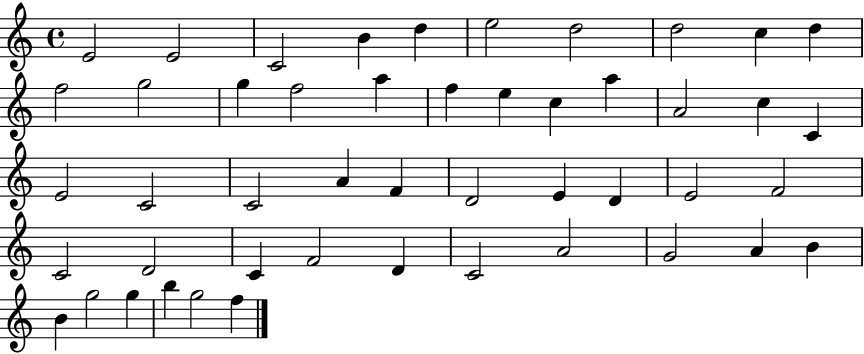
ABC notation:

X:1
T:
M:C
L:1/8
K:C
E4 E4 | C4 B2 d2 | e4 d4 | d4 c2 d2 |
f4 g4 | g2 f4 a2 | f2 e2 c2 a2 | A4 c2 C2 |
E4 C4 | C4 A2 F2 | D4 E2 D2 | E4 F4 |
C4 D4 | C2 F4 D2 | C4 A4 | G4 A2 B2 |
B2 g4 g2 | b2 g4 f2 |]